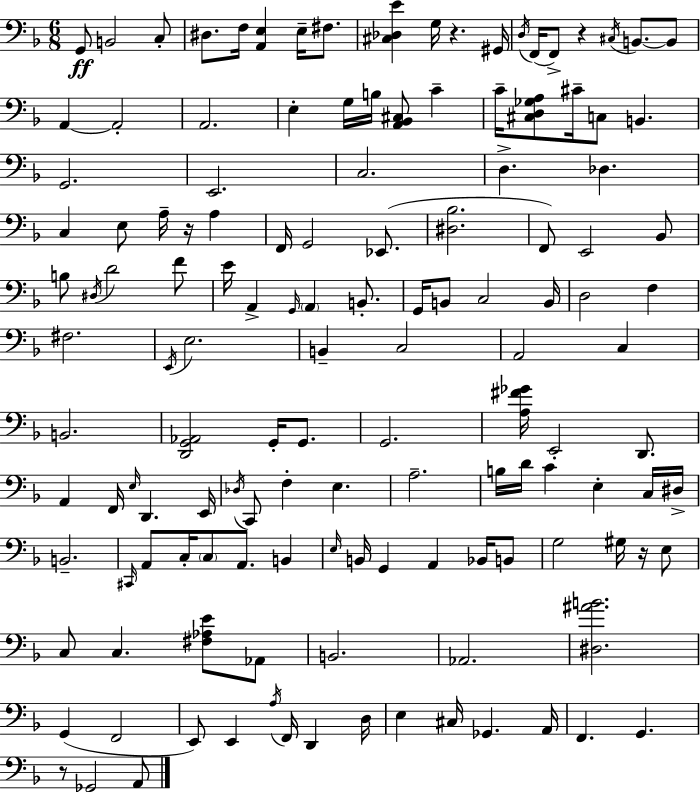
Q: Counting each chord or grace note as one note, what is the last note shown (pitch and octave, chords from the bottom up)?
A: A2